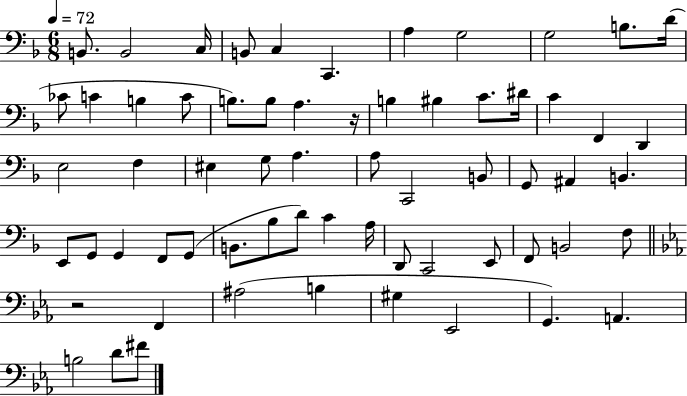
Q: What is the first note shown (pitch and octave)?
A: B2